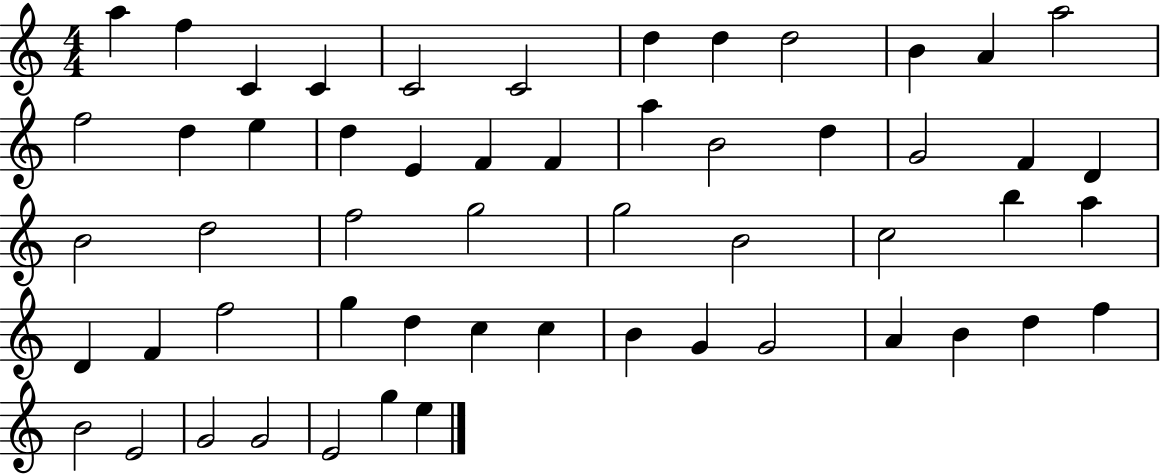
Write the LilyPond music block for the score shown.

{
  \clef treble
  \numericTimeSignature
  \time 4/4
  \key c \major
  a''4 f''4 c'4 c'4 | c'2 c'2 | d''4 d''4 d''2 | b'4 a'4 a''2 | \break f''2 d''4 e''4 | d''4 e'4 f'4 f'4 | a''4 b'2 d''4 | g'2 f'4 d'4 | \break b'2 d''2 | f''2 g''2 | g''2 b'2 | c''2 b''4 a''4 | \break d'4 f'4 f''2 | g''4 d''4 c''4 c''4 | b'4 g'4 g'2 | a'4 b'4 d''4 f''4 | \break b'2 e'2 | g'2 g'2 | e'2 g''4 e''4 | \bar "|."
}